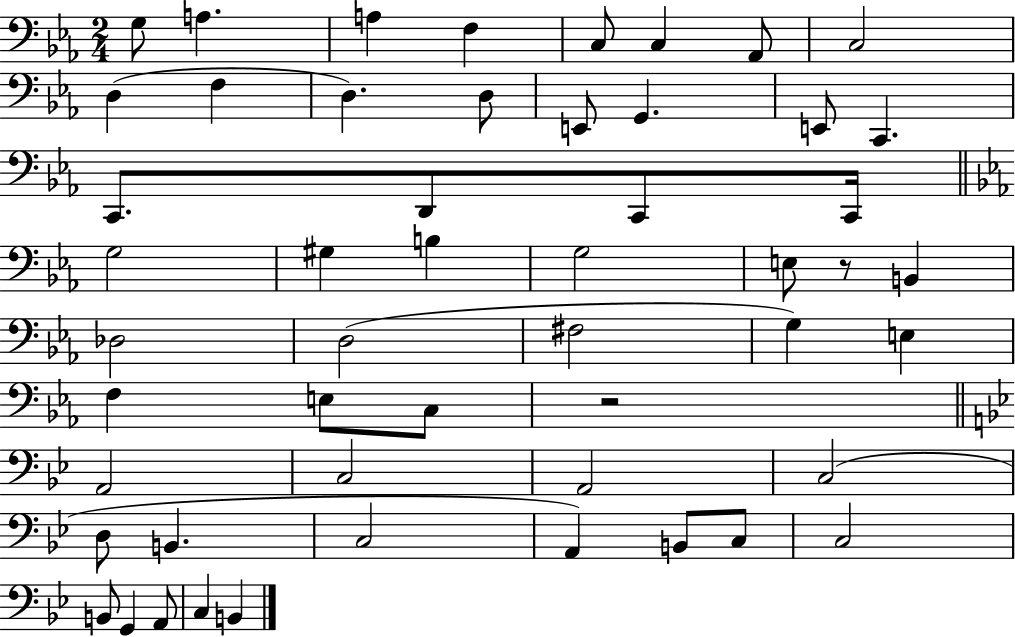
X:1
T:
M:2/4
L:1/8
K:Eb clef=bass
G, =A,3 | =A,2 F,2 | C, C,2 A,, | C,4 |
(D,2 F,2 | D,3) D, | =E,, G,,3 | =E,, C,,3 |
C,,3/2 D,, C,, C,,/2 ||
K:Eb clef=bass
G,4 | ^G,2 =B,2 | G,4 | =E, z =B,,2 |
_D,4 | (D,4 | ^F,4 | G,2) =E,2 |
F,2 =E, C, | z4 ||
K:Bb clef=bass
A,,4 | C,4 | A,,4 | (C,4 |
D, =B,,3 | C,4 | A,,2) =B,, C, | C,4 |
=B,, G,,2 A,, | C,2 =B,,2 |]